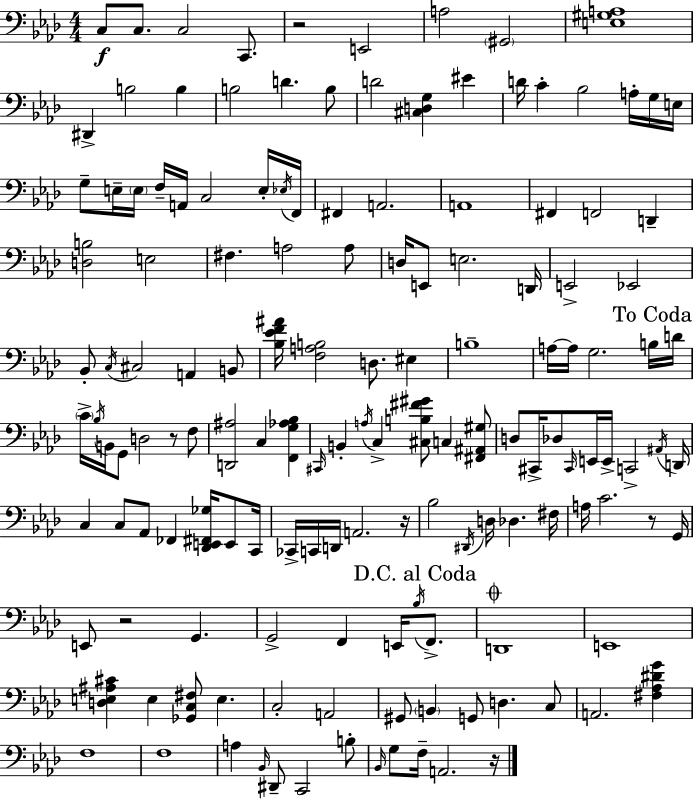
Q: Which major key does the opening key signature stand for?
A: Ab major